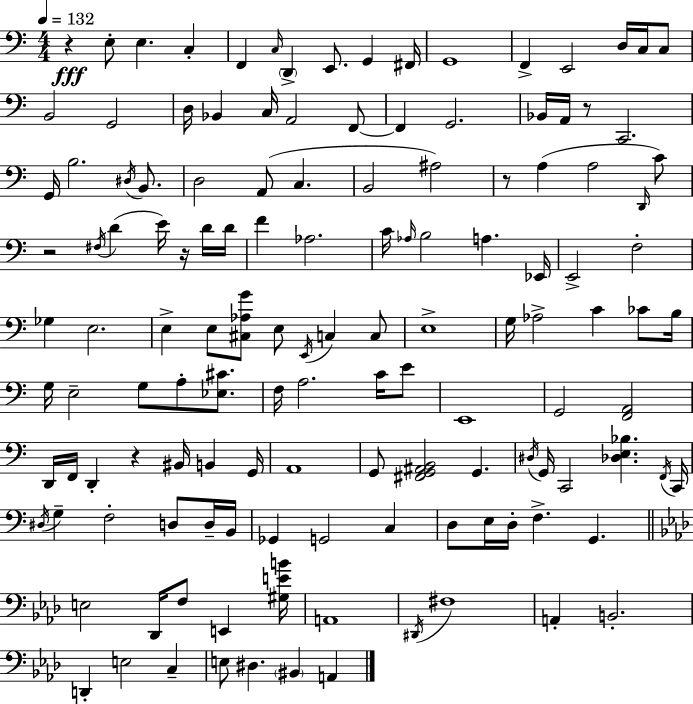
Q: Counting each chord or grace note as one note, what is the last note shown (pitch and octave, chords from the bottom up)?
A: A2